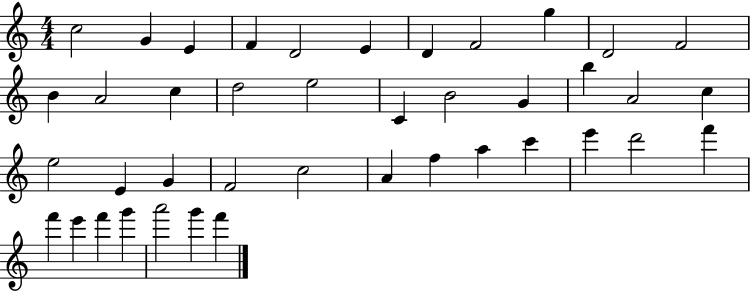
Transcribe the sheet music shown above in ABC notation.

X:1
T:
M:4/4
L:1/8
K:C
c4 G2 E2 | F2 D4 E2 | D2 F4 g2 | D4 F4 |
B2 A4 c2 | d4 e4 | C2 B4 G2 | b2 A4 c2 |
e4 E2 G2 | F4 c4 | A2 f2 a2 c'2 | e'2 d'4 f'2 |
f'2 e'2 f'2 g'2 | a'4 g'2 f'2 |]